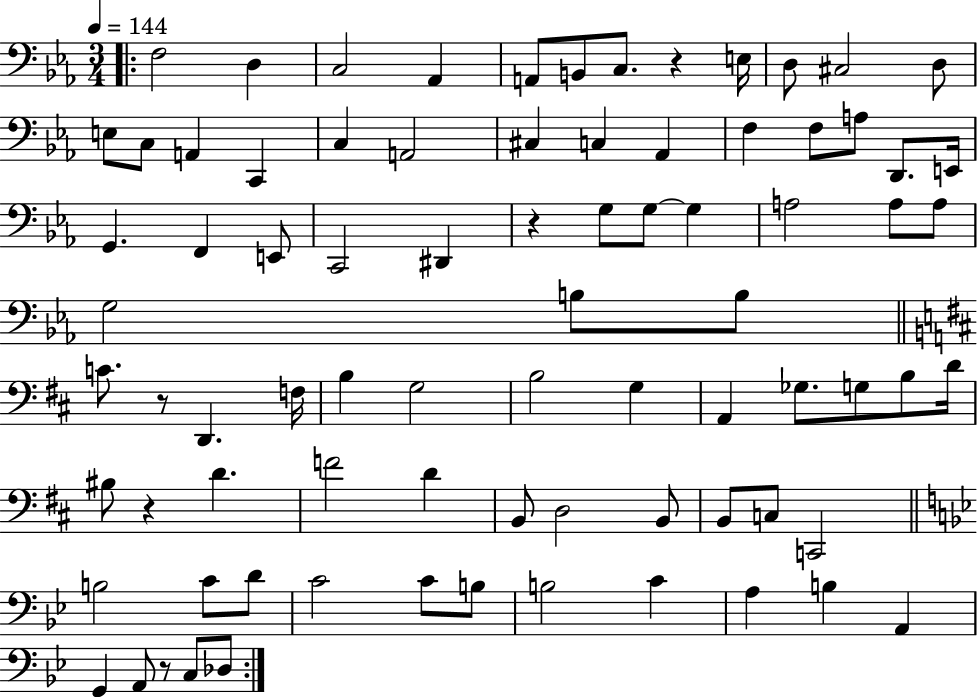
X:1
T:
M:3/4
L:1/8
Q:1/4=144
K:Eb clef=bass
|: F,4 D,2 | C,4 A,,2 | =A,, =B,, C,3/2 z2 =E,/2 | D, ^C,4 D, |
=E, C, =A,,2 C,,2 | C,2 =A,,4 | ^C,2 =C,2 A,,2 | F,2 F, =A, D,,3/2 =E,,/2 |
G,,3 F,,2 =E,, | C,,4 ^D,,2 | z2 G, G,- G,2 | =A,4 =A, =A, |
G,4 =B, =B, ||
K:D clef=bass
=C3/2 z D,,3 =F,/2 | B,2 G,4 | B,4 G,2 | A,,2 _G,3/2 =G, B, D/2 |
^B, z2 D3 | =F4 D2 | B,, D,4 B,, | B,, =C, =C,,4 ||
K:Bb clef=bass
=B,4 C D | C4 C =B, | =B,4 C2 | A,2 =B,2 A,,2 |
G,,2 A,, z C, _D, :|